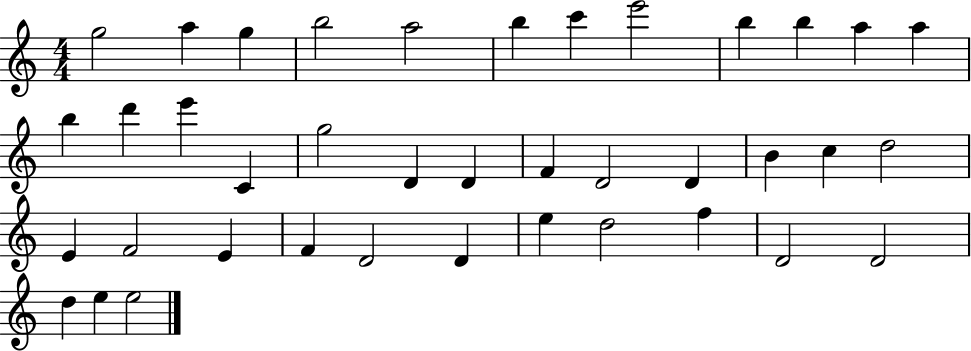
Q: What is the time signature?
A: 4/4